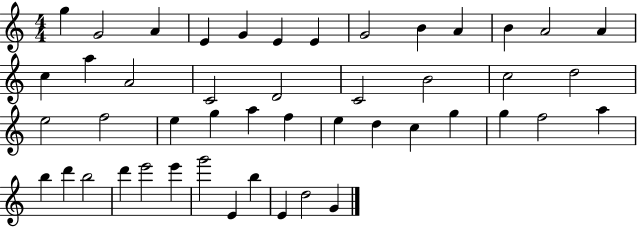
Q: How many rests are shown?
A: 0